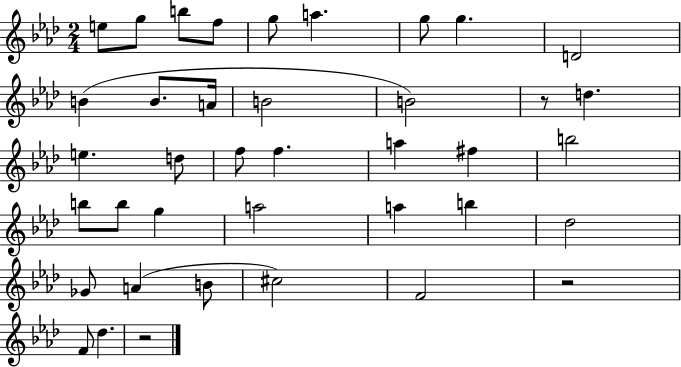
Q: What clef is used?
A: treble